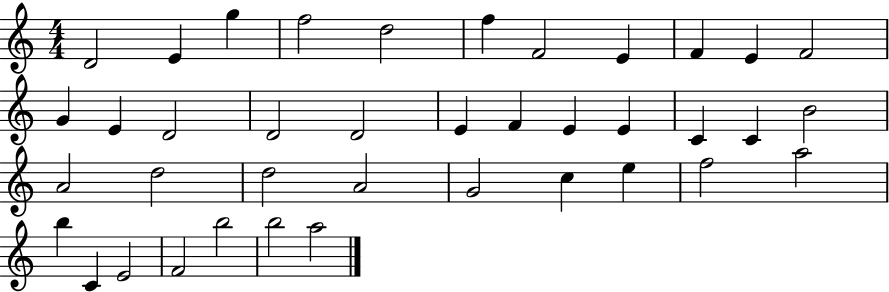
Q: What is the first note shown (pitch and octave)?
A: D4